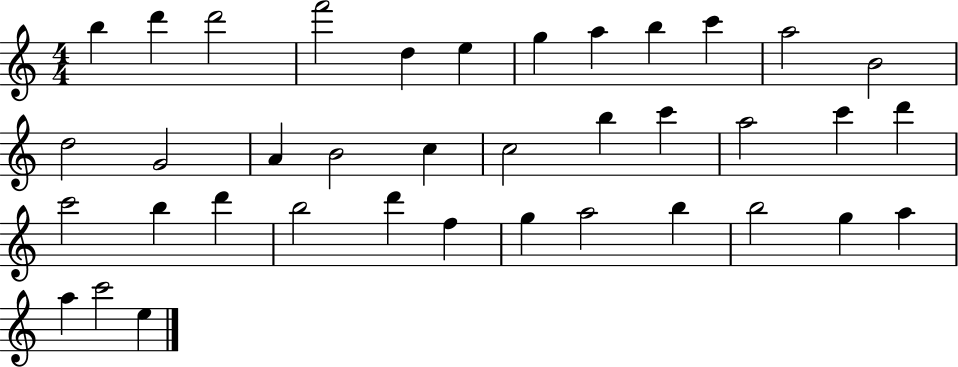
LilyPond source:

{
  \clef treble
  \numericTimeSignature
  \time 4/4
  \key c \major
  b''4 d'''4 d'''2 | f'''2 d''4 e''4 | g''4 a''4 b''4 c'''4 | a''2 b'2 | \break d''2 g'2 | a'4 b'2 c''4 | c''2 b''4 c'''4 | a''2 c'''4 d'''4 | \break c'''2 b''4 d'''4 | b''2 d'''4 f''4 | g''4 a''2 b''4 | b''2 g''4 a''4 | \break a''4 c'''2 e''4 | \bar "|."
}